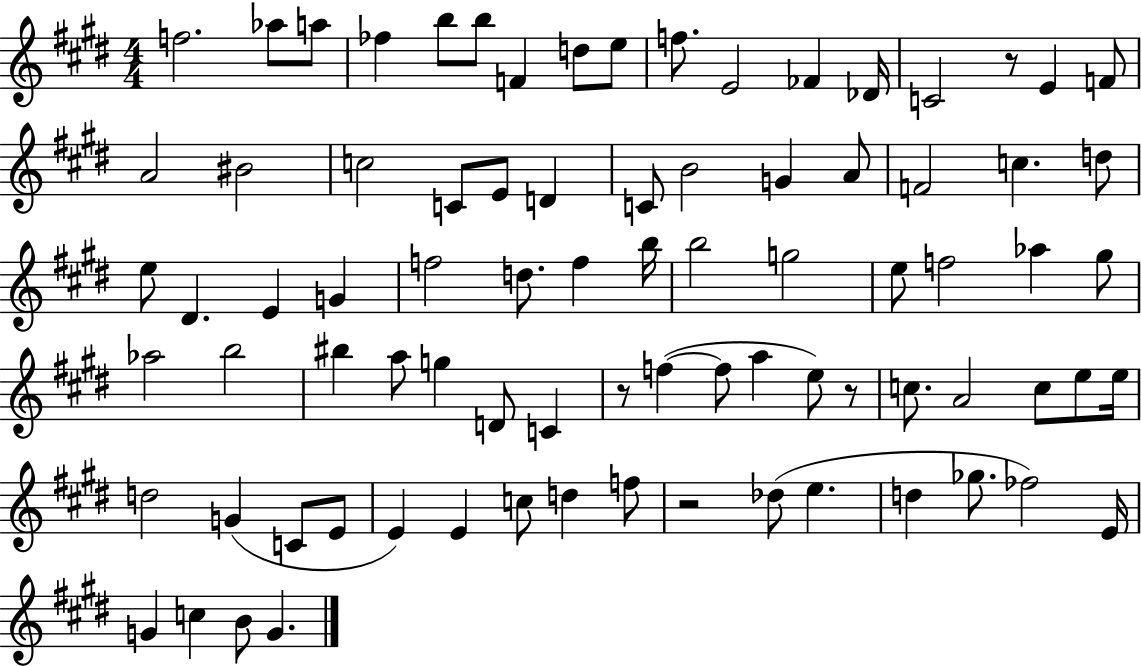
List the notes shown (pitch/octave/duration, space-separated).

F5/h. Ab5/e A5/e Fb5/q B5/e B5/e F4/q D5/e E5/e F5/e. E4/h Fb4/q Db4/s C4/h R/e E4/q F4/e A4/h B#4/h C5/h C4/e E4/e D4/q C4/e B4/h G4/q A4/e F4/h C5/q. D5/e E5/e D#4/q. E4/q G4/q F5/h D5/e. F5/q B5/s B5/h G5/h E5/e F5/h Ab5/q G#5/e Ab5/h B5/h B#5/q A5/e G5/q D4/e C4/q R/e F5/q F5/e A5/q E5/e R/e C5/e. A4/h C5/e E5/e E5/s D5/h G4/q C4/e E4/e E4/q E4/q C5/e D5/q F5/e R/h Db5/e E5/q. D5/q Gb5/e. Fb5/h E4/s G4/q C5/q B4/e G4/q.